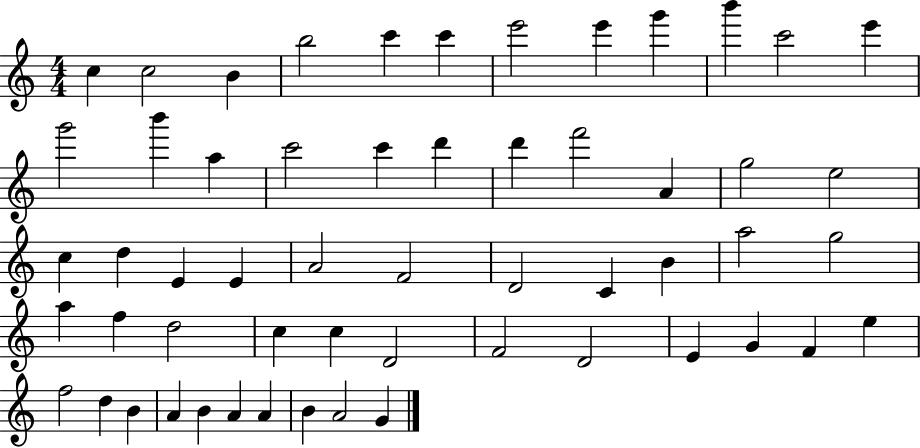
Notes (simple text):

C5/q C5/h B4/q B5/h C6/q C6/q E6/h E6/q G6/q B6/q C6/h E6/q G6/h B6/q A5/q C6/h C6/q D6/q D6/q F6/h A4/q G5/h E5/h C5/q D5/q E4/q E4/q A4/h F4/h D4/h C4/q B4/q A5/h G5/h A5/q F5/q D5/h C5/q C5/q D4/h F4/h D4/h E4/q G4/q F4/q E5/q F5/h D5/q B4/q A4/q B4/q A4/q A4/q B4/q A4/h G4/q